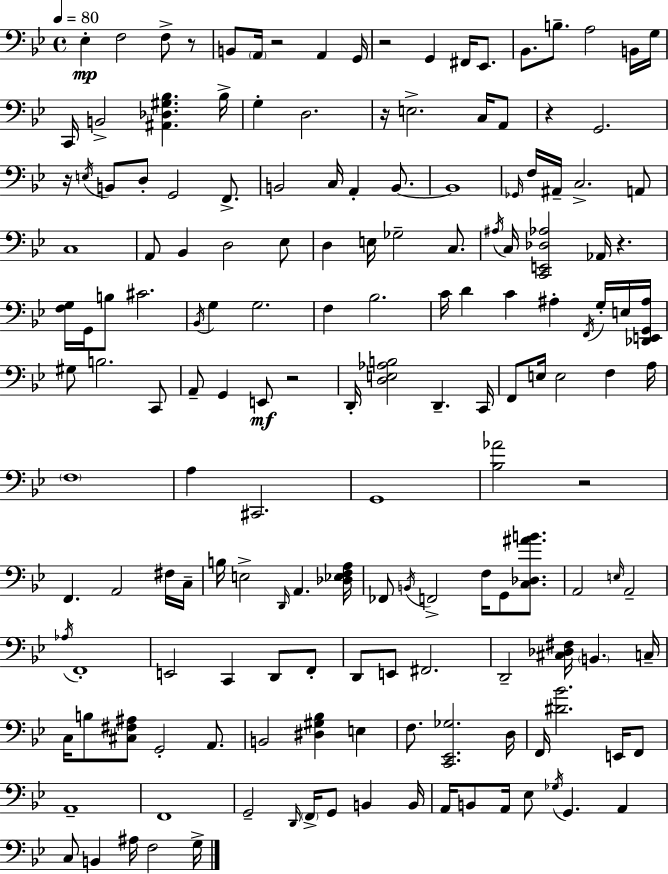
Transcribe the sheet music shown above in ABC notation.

X:1
T:
M:C
L:1/8
Q:1/4=80
K:Bb clef=bass
!mp!.E,2 F,4 !accent!F, z | =B,, A,,/2 z4 A,,2 G,,/2 | z4 G,,2 ^F,,/2 E,,3/2 | B,,3/2 !tenuto!=B,3/2 A,4 =B,,/2 G,/2 |
C,,/2 !accent!=B,,4 [^A,,_D,^G,_B,]3 !accent!_B,/2 | .G,2 D,6 | z/2 !accent!=E,6 C,/2 A,, | z2 G,,6 |
z/2 {/=E,/2} =B,, .D, G,,4 !accent!F,,3/2 | =B,,4 C,/2 .A,,2 =B,,3/2- | =B,,8 | {_G,,/2} F,/2 !tenuto!^A,,/2 !accent!C,6 =A,, |
C,8 | A,, B,,2 D,4 E, | D,2 =E,/2 !tenuto!_G,4 C,3/2 | {/^A,/2} C,/2 [C,,=E,,_D,_A,]4 _A,,/2 z3 |
[F,G,]/2 G,,/2 =B, ^C6 | {/B,,/2} G,2 G,6 | F,2 B,6 | C/2 D2 C2 .^A,2 {/F,,/2} .G,/2 =E,/2 [_D,,=E,,G,,^A,]/2 |
^G, =B,6 C,, | !tenuto!A,, G,,2 !mf!=E,, z4 | .D,,/2 [D,=E,_A,=B,]4 !tenuto!D,,3 C,,/2 | F,, =E,/2 =E,4 F,2 A,/2 |
F,8 | A,2 ^C,,6 | G,,8 | [B,_A]4 z4 |
F,,3 A,,4 ^F,/2 !tenuto!C,/2 | =B,/2 !accent!=E,4 {D,,/2} A,,3 [_D,_E,F,A,]/2 | _F,, {/=B,,/2} !accent!=F,,4 =F,/2 G,, [C,_D,^A=B]3/2 | A,,4 {=E,/2} !tenuto!A,,4 |
{/_A,/2} .F,,8 | =E,,4 C,,2 D,, .F,, | D,, =E,, ^F,,6 | !tenuto!D,,4 [^C,_D,^F,]/2 =B,,3 !tenuto!=C,/2 |
C,/2 =B, [^C,^F,^A,] .G,,4 =A,,3/2 | =B,,4 [^D,^G,_B,]2 =E,2 | F,3/2 [C,,E,,_G,]6 D,/2 | F,,/2 [^DB]6 =E,,/2 F,, |
!tenuto!A,,8 | F,,8 | !tenuto!G,,4 {D,,/2} !accent!F,,/2 G,, =B,,2 =B,,/2 | A,,/2 =B,, A,,/2 E, {/_G,/2} =G,,3 A,,2 |
C, =B,,2 ^A,/2 F,4 !accent!G,/2 |]